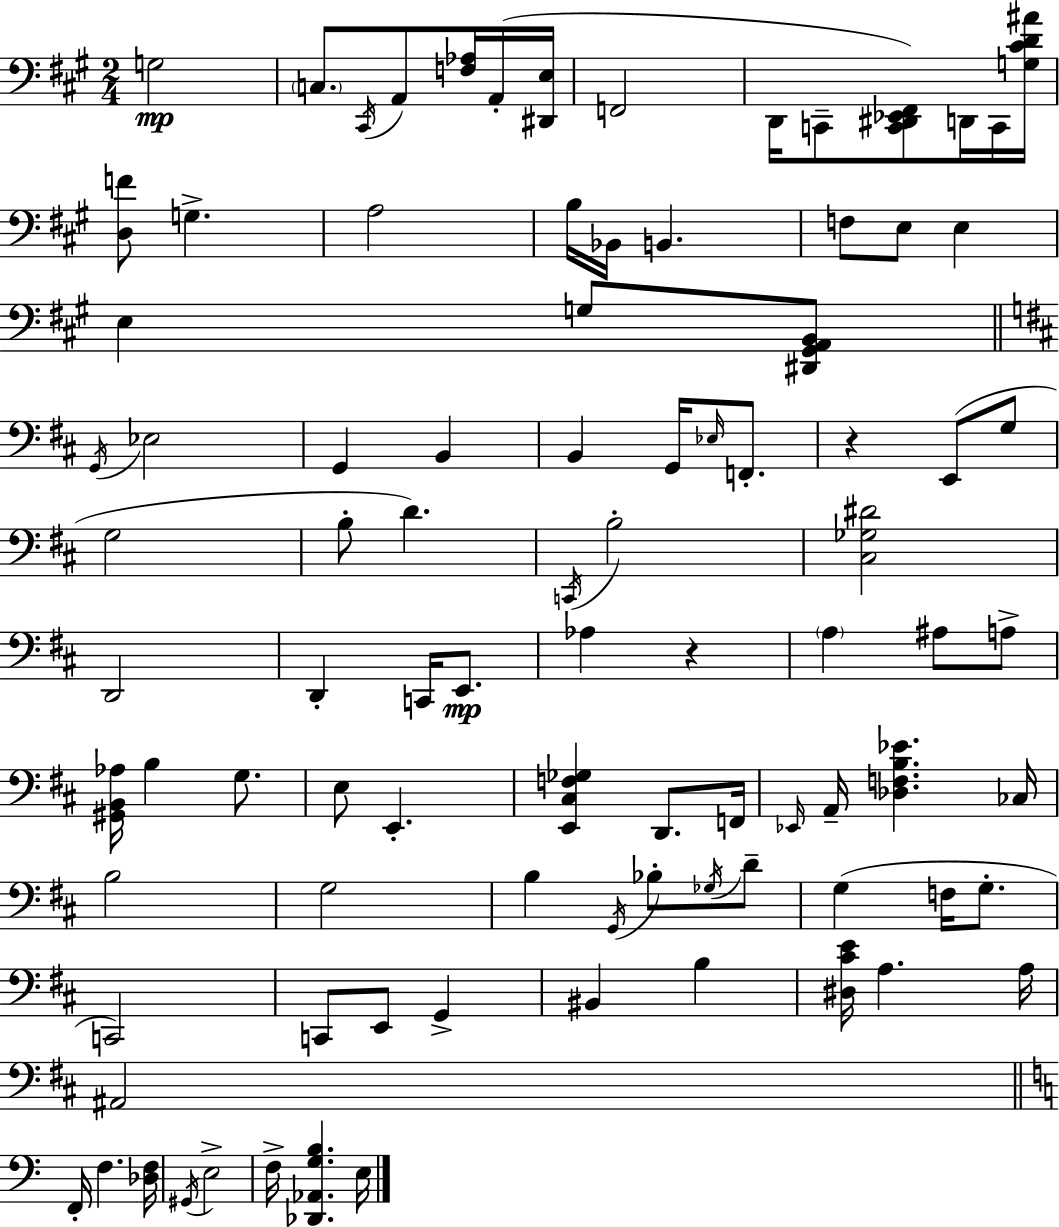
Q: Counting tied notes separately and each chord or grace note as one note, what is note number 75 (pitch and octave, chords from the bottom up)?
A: E2